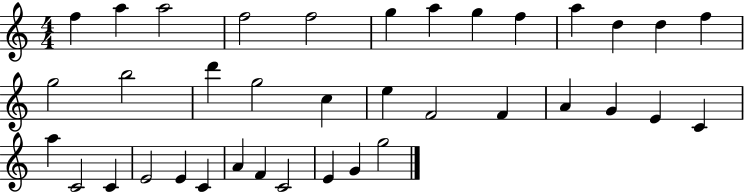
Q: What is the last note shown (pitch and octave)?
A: G5